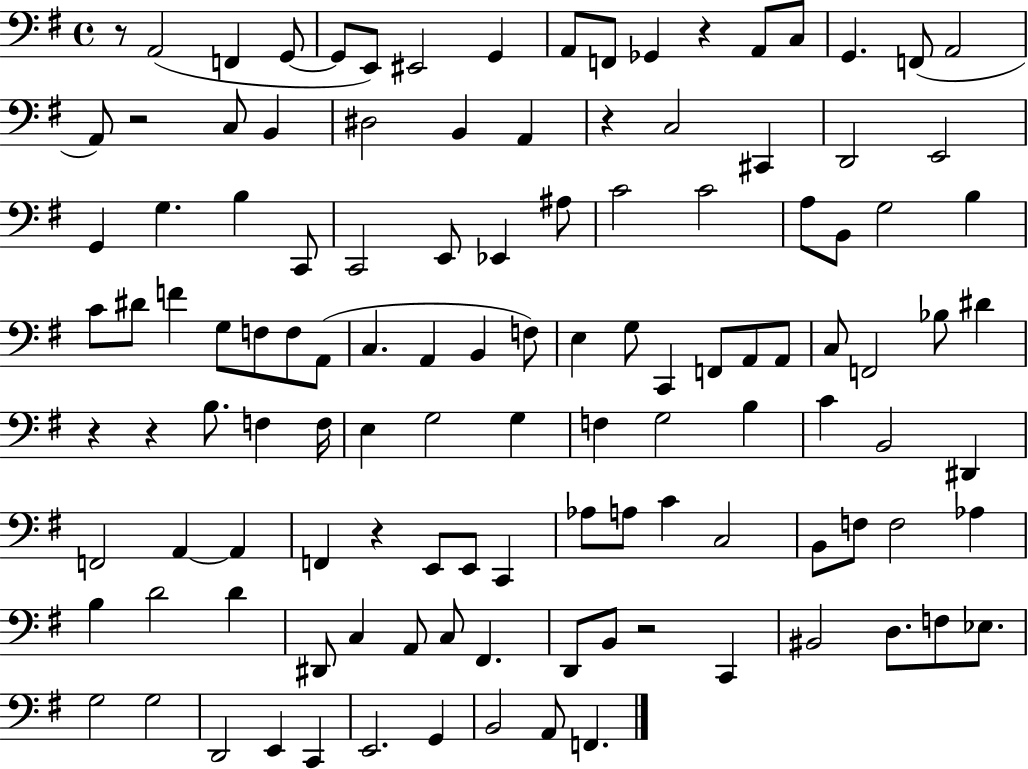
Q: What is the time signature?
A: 4/4